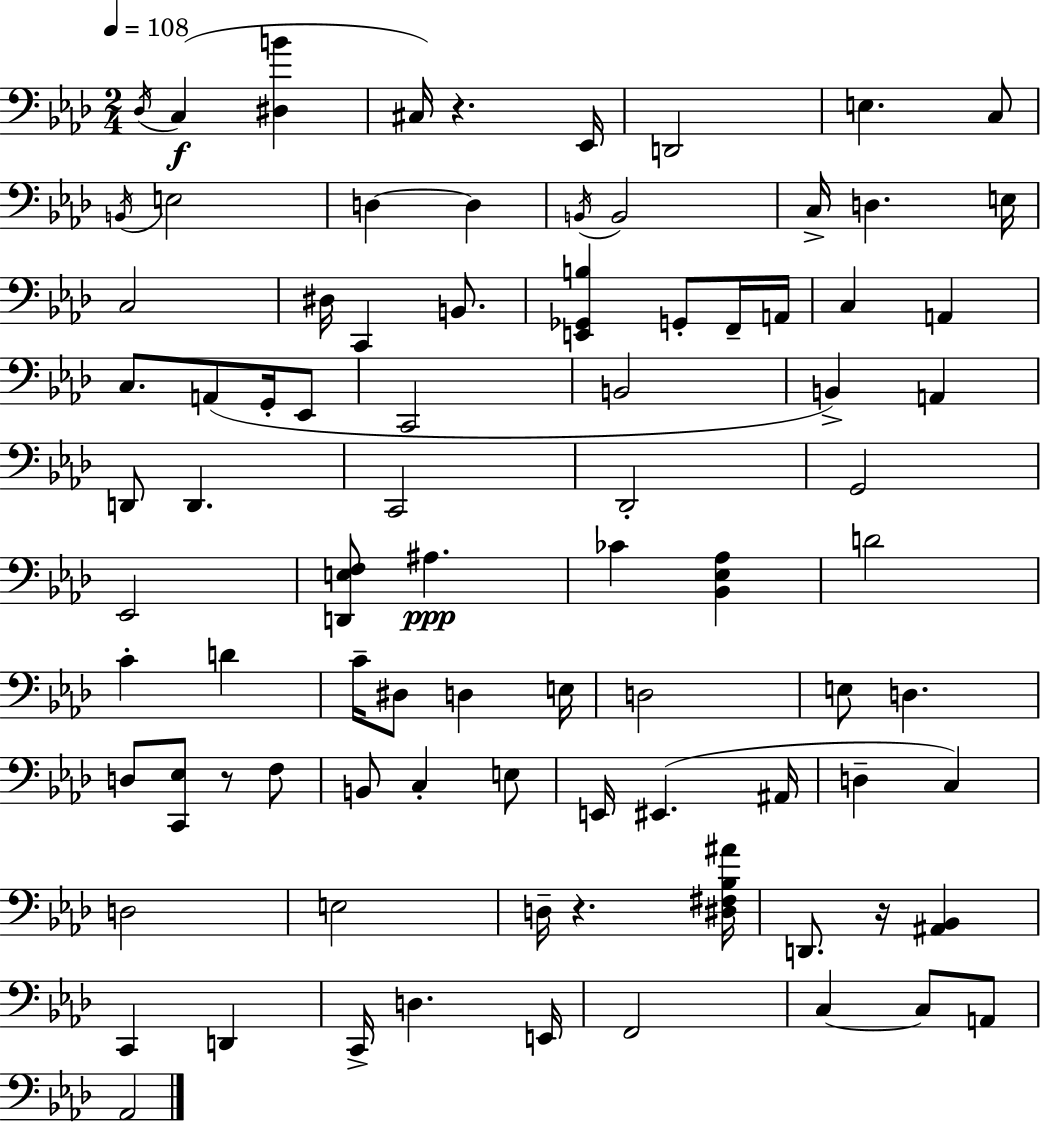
{Db3/s} C3/q [D#3,B4]/q C#3/s R/q. Eb2/s D2/h E3/q. C3/e {B2/s} E3/h D3/q D3/q {B2/s} B2/h C3/s D3/q. E3/s C3/h D#3/s C2/q B2/e. [E2,Gb2,B3]/q G2/e F2/s A2/s C3/q A2/q C3/e. A2/e G2/s Eb2/e C2/h B2/h B2/q A2/q D2/e D2/q. C2/h Db2/h G2/h Eb2/h [D2,E3,F3]/e A#3/q. Cb4/q [Bb2,Eb3,Ab3]/q D4/h C4/q D4/q C4/s D#3/e D3/q E3/s D3/h E3/e D3/q. D3/e [C2,Eb3]/e R/e F3/e B2/e C3/q E3/e E2/s E#2/q. A#2/s D3/q C3/q D3/h E3/h D3/s R/q. [D#3,F#3,Bb3,A#4]/s D2/e. R/s [A#2,Bb2]/q C2/q D2/q C2/s D3/q. E2/s F2/h C3/q C3/e A2/e Ab2/h